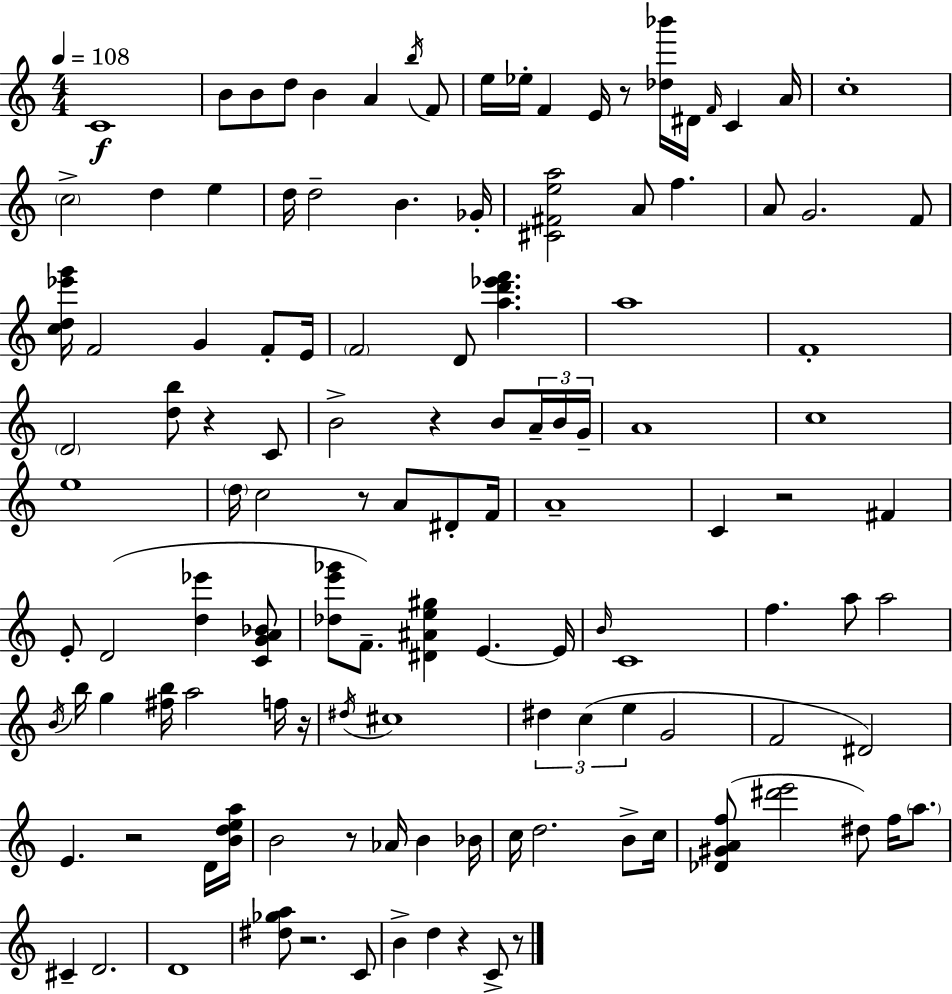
C4/w B4/e B4/e D5/e B4/q A4/q {B5/s} F4/e E5/s Eb5/s F4/q E4/s R/e [Db5,Bb6]/s D#4/s {F4/s} C4/q A4/s C5/w C5/h D5/q E5/q D5/s D5/h B4/q. Gb4/s [C#4,F#4,E5,A5]/h A4/e F5/q. A4/e G4/h. F4/e [C5,D5,Eb6,G6]/s F4/h G4/q F4/e E4/s F4/h D4/e [A5,D6,Eb6,F6]/q. A5/w F4/w D4/h [D5,B5]/e R/q C4/e B4/h R/q B4/e 3(A4/s B4/s G4/s) A4/w C5/w E5/w D5/s C5/h R/e A4/e D#4/e F4/s A4/w C4/q R/h F#4/q E4/e D4/h [D5,Eb6]/q [C4,G4,A4,Bb4]/e [Db5,E6,Gb6]/e F4/e. [D#4,A#4,E5,G#5]/q E4/q. E4/s {B4/s} C4/w F5/q. A5/e A5/h {B4/s} B5/s G5/q [F#5,B5]/s A5/h F5/s R/s {D#5/s} C#5/w 3(D#5/q C5/q E5/q) G4/h F4/h D#4/h E4/q. R/h D4/s [B4,D5,E5,A5]/s B4/h R/e Ab4/s B4/q Bb4/s C5/s D5/h. B4/e C5/s [Db4,G#4,A4,F5]/e [D#6,E6]/h D#5/e F5/s A5/e. C#4/q D4/h. D4/w [D#5,Gb5,A5]/e R/h. C4/e B4/q D5/q R/q C4/e R/e